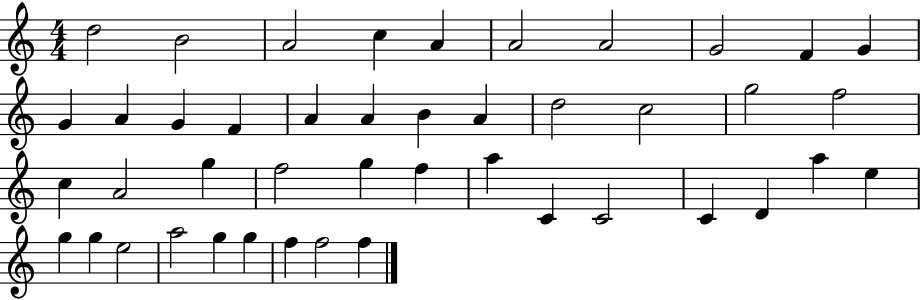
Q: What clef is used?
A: treble